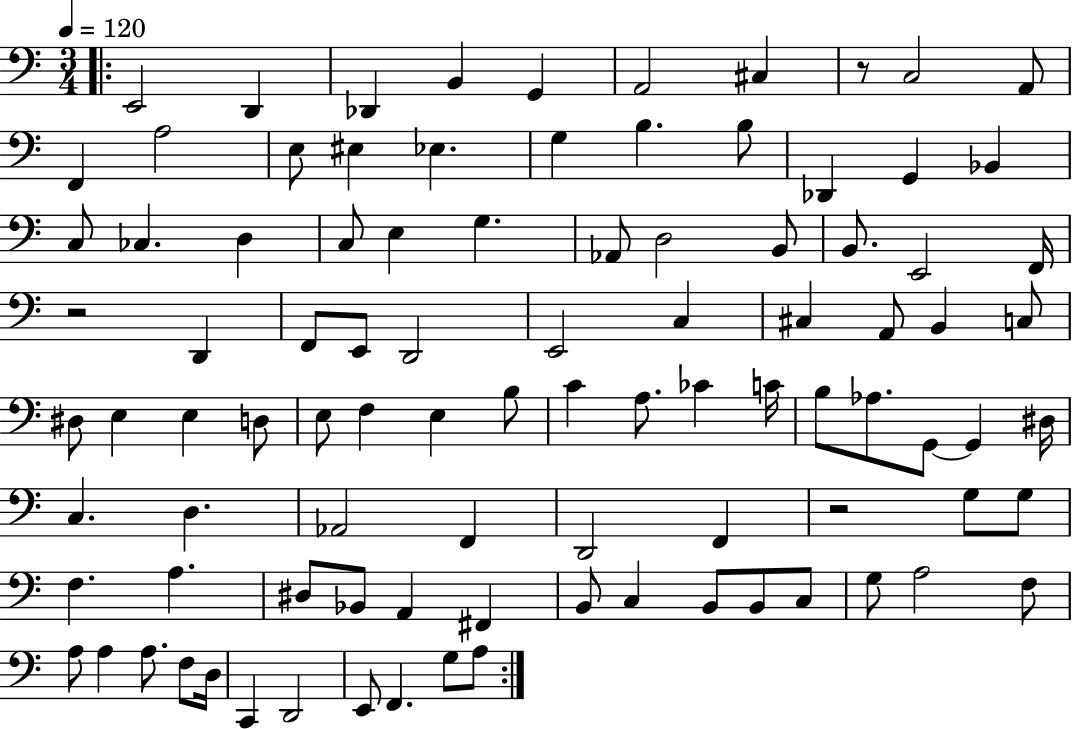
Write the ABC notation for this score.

X:1
T:
M:3/4
L:1/8
Q:1/4=120
K:C clef=bass
|: E,,4 D,,2 | _D,,2 B,,2 G,,2 | A,,4 ^C,2 | z C,4 A,, |
F,,2 A,4 | E, ^E,2 _E,3 | G,2 B,3 B, | _D,,2 G,,2 _B,,2 |
C, _C,3 D,2 | C, E,2 G,3 | _A,, D,4 B,, | B,,3/2 E,,4 F,,/2 |
z4 D,,2 | F,, E,, D,,4 | E,,4 C,2 | ^C,2 A,, B,,2 =C, |
^D, E,2 E,2 =D, | E, F,2 E,2 B, | C2 A,3/2 _C2 =C/2 | B, _A,3/2 G,,- G,,2 ^D,/2 |
C,3 D,3 | _A,,4 F,,2 | D,,4 F,,2 | z4 G, G, |
F,3 A,3 | ^D, _B,, A,,2 ^F,,2 | B,, C,2 B,, B,, C, | G, A,4 F, |
A, A,2 A,3/2 F, D,/2 | C,,2 D,,4 | E,, F,,3 G, A, :|